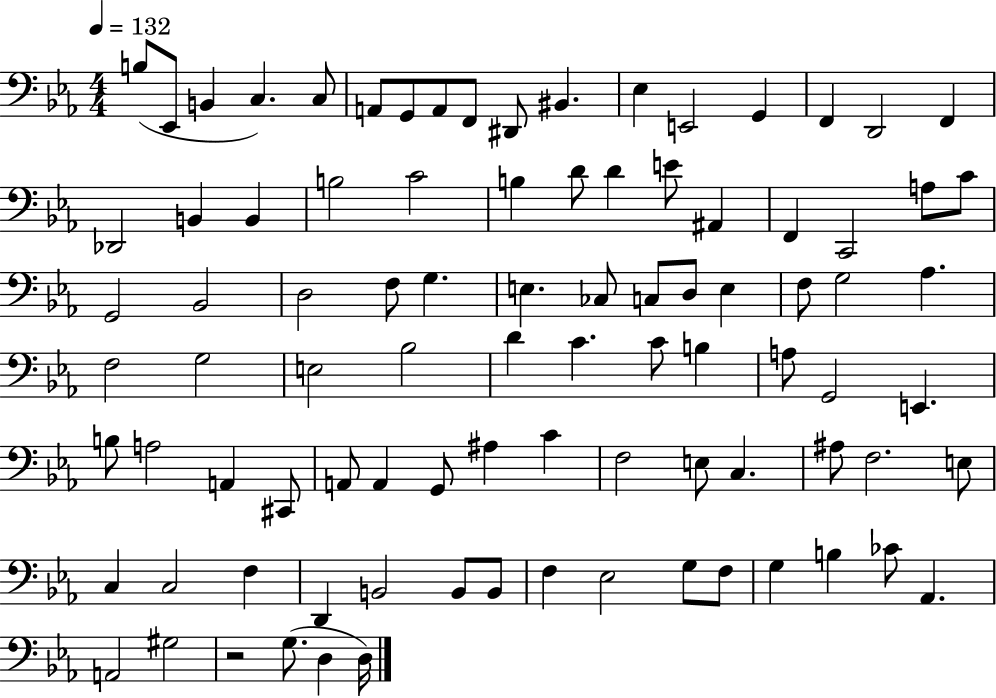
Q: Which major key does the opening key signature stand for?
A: Eb major